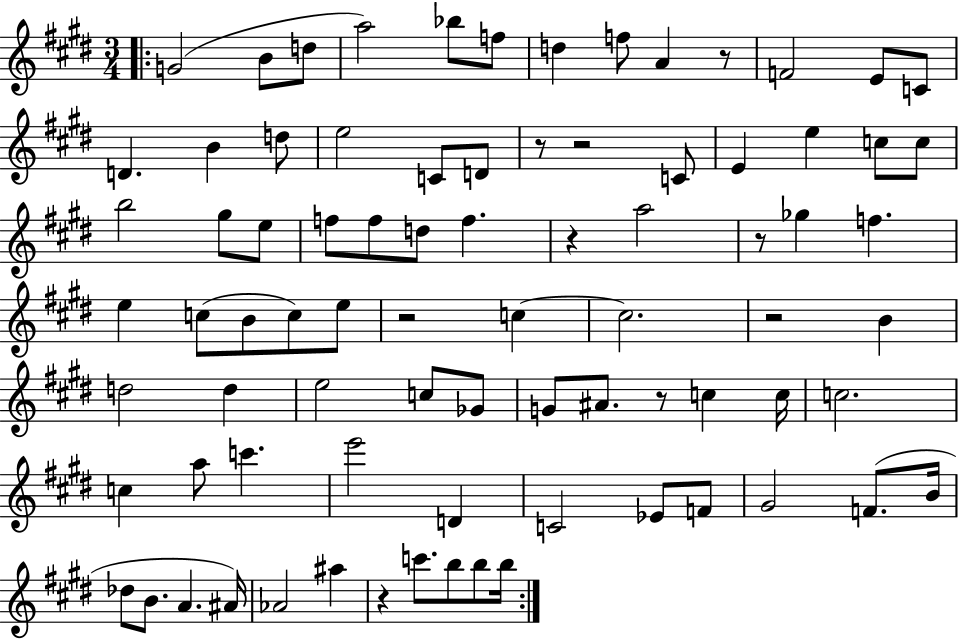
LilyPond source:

{
  \clef treble
  \numericTimeSignature
  \time 3/4
  \key e \major
  \repeat volta 2 { \bar ".|:" g'2( b'8 d''8 | a''2) bes''8 f''8 | d''4 f''8 a'4 r8 | f'2 e'8 c'8 | \break d'4. b'4 d''8 | e''2 c'8 d'8 | r8 r2 c'8 | e'4 e''4 c''8 c''8 | \break b''2 gis''8 e''8 | f''8 f''8 d''8 f''4. | r4 a''2 | r8 ges''4 f''4. | \break e''4 c''8( b'8 c''8) e''8 | r2 c''4~ | c''2. | r2 b'4 | \break d''2 d''4 | e''2 c''8 ges'8 | g'8 ais'8. r8 c''4 c''16 | c''2. | \break c''4 a''8 c'''4. | e'''2 d'4 | c'2 ees'8 f'8 | gis'2 f'8.( b'16 | \break des''8 b'8. a'4. ais'16) | aes'2 ais''4 | r4 c'''8. b''8 b''8 b''16 | }
}